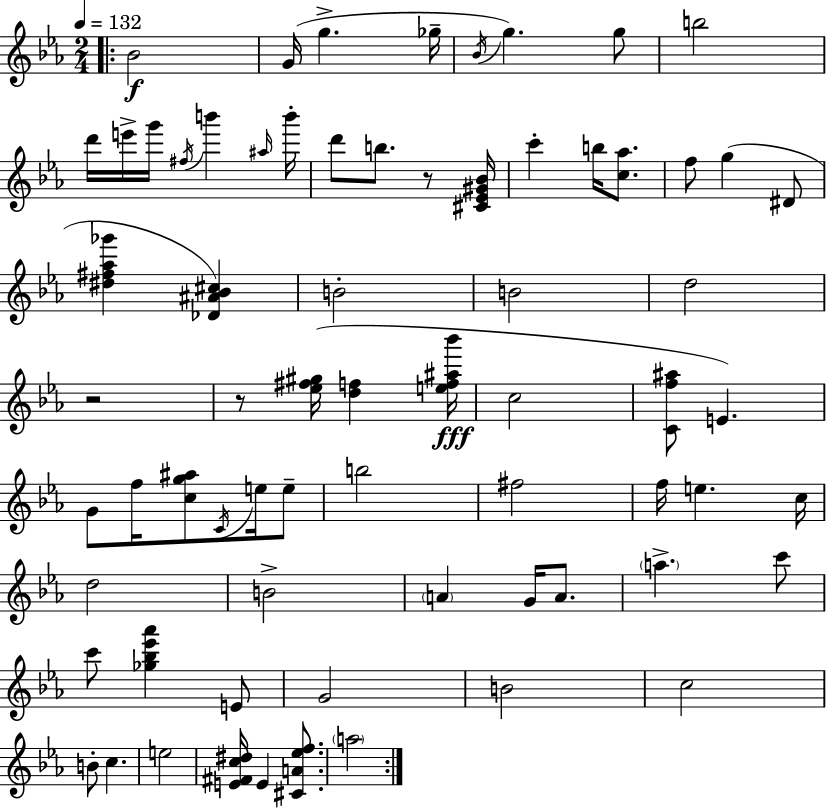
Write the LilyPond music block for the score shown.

{
  \clef treble
  \numericTimeSignature
  \time 2/4
  \key c \minor
  \tempo 4 = 132
  \repeat volta 2 { \bar ".|:" bes'2\f | g'16( g''4.-> ges''16-- | \acciaccatura { bes'16 } g''4.) g''8 | b''2 | \break d'''16 e'''16-> g'''16 \acciaccatura { fis''16 } b'''4 \grace { ais''16 } b'''16-. | d'''8 b''8. r8 <cis' ees' gis' bes'>16 | c'''4-. b''16 <c'' aes''>8. | f''8 g''4( dis'8 | \break <dis'' fis'' aes'' ges'''>4 <des' ais' bes' cis''>4) | b'2-. | b'2 | d''2 | \break r2 | r8 <ees'' fis'' gis''>16( <d'' f''>4 <e'' f'' ais'' bes'''>16\fff | c''2 | <c' f'' ais''>8 e'4.) | \break g'8 f''16 <c'' g'' ais''>8 \acciaccatura { c'16 } e''16 e''8-- | b''2 | fis''2 | f''16 e''4. c''16 | \break d''2 | b'2-> | \parenthesize a'4 g'16 a'8. | \parenthesize a''4.-> c'''8 | \break c'''8 <ges'' bes'' ees''' aes'''>4 e'8 | g'2 | b'2 | c''2 | \break b'8-. c''4. | e''2 | <e' fis' c'' dis''>16 e'4 <cis' a' ees'' f''>8. | \parenthesize a''2 | \break }
}